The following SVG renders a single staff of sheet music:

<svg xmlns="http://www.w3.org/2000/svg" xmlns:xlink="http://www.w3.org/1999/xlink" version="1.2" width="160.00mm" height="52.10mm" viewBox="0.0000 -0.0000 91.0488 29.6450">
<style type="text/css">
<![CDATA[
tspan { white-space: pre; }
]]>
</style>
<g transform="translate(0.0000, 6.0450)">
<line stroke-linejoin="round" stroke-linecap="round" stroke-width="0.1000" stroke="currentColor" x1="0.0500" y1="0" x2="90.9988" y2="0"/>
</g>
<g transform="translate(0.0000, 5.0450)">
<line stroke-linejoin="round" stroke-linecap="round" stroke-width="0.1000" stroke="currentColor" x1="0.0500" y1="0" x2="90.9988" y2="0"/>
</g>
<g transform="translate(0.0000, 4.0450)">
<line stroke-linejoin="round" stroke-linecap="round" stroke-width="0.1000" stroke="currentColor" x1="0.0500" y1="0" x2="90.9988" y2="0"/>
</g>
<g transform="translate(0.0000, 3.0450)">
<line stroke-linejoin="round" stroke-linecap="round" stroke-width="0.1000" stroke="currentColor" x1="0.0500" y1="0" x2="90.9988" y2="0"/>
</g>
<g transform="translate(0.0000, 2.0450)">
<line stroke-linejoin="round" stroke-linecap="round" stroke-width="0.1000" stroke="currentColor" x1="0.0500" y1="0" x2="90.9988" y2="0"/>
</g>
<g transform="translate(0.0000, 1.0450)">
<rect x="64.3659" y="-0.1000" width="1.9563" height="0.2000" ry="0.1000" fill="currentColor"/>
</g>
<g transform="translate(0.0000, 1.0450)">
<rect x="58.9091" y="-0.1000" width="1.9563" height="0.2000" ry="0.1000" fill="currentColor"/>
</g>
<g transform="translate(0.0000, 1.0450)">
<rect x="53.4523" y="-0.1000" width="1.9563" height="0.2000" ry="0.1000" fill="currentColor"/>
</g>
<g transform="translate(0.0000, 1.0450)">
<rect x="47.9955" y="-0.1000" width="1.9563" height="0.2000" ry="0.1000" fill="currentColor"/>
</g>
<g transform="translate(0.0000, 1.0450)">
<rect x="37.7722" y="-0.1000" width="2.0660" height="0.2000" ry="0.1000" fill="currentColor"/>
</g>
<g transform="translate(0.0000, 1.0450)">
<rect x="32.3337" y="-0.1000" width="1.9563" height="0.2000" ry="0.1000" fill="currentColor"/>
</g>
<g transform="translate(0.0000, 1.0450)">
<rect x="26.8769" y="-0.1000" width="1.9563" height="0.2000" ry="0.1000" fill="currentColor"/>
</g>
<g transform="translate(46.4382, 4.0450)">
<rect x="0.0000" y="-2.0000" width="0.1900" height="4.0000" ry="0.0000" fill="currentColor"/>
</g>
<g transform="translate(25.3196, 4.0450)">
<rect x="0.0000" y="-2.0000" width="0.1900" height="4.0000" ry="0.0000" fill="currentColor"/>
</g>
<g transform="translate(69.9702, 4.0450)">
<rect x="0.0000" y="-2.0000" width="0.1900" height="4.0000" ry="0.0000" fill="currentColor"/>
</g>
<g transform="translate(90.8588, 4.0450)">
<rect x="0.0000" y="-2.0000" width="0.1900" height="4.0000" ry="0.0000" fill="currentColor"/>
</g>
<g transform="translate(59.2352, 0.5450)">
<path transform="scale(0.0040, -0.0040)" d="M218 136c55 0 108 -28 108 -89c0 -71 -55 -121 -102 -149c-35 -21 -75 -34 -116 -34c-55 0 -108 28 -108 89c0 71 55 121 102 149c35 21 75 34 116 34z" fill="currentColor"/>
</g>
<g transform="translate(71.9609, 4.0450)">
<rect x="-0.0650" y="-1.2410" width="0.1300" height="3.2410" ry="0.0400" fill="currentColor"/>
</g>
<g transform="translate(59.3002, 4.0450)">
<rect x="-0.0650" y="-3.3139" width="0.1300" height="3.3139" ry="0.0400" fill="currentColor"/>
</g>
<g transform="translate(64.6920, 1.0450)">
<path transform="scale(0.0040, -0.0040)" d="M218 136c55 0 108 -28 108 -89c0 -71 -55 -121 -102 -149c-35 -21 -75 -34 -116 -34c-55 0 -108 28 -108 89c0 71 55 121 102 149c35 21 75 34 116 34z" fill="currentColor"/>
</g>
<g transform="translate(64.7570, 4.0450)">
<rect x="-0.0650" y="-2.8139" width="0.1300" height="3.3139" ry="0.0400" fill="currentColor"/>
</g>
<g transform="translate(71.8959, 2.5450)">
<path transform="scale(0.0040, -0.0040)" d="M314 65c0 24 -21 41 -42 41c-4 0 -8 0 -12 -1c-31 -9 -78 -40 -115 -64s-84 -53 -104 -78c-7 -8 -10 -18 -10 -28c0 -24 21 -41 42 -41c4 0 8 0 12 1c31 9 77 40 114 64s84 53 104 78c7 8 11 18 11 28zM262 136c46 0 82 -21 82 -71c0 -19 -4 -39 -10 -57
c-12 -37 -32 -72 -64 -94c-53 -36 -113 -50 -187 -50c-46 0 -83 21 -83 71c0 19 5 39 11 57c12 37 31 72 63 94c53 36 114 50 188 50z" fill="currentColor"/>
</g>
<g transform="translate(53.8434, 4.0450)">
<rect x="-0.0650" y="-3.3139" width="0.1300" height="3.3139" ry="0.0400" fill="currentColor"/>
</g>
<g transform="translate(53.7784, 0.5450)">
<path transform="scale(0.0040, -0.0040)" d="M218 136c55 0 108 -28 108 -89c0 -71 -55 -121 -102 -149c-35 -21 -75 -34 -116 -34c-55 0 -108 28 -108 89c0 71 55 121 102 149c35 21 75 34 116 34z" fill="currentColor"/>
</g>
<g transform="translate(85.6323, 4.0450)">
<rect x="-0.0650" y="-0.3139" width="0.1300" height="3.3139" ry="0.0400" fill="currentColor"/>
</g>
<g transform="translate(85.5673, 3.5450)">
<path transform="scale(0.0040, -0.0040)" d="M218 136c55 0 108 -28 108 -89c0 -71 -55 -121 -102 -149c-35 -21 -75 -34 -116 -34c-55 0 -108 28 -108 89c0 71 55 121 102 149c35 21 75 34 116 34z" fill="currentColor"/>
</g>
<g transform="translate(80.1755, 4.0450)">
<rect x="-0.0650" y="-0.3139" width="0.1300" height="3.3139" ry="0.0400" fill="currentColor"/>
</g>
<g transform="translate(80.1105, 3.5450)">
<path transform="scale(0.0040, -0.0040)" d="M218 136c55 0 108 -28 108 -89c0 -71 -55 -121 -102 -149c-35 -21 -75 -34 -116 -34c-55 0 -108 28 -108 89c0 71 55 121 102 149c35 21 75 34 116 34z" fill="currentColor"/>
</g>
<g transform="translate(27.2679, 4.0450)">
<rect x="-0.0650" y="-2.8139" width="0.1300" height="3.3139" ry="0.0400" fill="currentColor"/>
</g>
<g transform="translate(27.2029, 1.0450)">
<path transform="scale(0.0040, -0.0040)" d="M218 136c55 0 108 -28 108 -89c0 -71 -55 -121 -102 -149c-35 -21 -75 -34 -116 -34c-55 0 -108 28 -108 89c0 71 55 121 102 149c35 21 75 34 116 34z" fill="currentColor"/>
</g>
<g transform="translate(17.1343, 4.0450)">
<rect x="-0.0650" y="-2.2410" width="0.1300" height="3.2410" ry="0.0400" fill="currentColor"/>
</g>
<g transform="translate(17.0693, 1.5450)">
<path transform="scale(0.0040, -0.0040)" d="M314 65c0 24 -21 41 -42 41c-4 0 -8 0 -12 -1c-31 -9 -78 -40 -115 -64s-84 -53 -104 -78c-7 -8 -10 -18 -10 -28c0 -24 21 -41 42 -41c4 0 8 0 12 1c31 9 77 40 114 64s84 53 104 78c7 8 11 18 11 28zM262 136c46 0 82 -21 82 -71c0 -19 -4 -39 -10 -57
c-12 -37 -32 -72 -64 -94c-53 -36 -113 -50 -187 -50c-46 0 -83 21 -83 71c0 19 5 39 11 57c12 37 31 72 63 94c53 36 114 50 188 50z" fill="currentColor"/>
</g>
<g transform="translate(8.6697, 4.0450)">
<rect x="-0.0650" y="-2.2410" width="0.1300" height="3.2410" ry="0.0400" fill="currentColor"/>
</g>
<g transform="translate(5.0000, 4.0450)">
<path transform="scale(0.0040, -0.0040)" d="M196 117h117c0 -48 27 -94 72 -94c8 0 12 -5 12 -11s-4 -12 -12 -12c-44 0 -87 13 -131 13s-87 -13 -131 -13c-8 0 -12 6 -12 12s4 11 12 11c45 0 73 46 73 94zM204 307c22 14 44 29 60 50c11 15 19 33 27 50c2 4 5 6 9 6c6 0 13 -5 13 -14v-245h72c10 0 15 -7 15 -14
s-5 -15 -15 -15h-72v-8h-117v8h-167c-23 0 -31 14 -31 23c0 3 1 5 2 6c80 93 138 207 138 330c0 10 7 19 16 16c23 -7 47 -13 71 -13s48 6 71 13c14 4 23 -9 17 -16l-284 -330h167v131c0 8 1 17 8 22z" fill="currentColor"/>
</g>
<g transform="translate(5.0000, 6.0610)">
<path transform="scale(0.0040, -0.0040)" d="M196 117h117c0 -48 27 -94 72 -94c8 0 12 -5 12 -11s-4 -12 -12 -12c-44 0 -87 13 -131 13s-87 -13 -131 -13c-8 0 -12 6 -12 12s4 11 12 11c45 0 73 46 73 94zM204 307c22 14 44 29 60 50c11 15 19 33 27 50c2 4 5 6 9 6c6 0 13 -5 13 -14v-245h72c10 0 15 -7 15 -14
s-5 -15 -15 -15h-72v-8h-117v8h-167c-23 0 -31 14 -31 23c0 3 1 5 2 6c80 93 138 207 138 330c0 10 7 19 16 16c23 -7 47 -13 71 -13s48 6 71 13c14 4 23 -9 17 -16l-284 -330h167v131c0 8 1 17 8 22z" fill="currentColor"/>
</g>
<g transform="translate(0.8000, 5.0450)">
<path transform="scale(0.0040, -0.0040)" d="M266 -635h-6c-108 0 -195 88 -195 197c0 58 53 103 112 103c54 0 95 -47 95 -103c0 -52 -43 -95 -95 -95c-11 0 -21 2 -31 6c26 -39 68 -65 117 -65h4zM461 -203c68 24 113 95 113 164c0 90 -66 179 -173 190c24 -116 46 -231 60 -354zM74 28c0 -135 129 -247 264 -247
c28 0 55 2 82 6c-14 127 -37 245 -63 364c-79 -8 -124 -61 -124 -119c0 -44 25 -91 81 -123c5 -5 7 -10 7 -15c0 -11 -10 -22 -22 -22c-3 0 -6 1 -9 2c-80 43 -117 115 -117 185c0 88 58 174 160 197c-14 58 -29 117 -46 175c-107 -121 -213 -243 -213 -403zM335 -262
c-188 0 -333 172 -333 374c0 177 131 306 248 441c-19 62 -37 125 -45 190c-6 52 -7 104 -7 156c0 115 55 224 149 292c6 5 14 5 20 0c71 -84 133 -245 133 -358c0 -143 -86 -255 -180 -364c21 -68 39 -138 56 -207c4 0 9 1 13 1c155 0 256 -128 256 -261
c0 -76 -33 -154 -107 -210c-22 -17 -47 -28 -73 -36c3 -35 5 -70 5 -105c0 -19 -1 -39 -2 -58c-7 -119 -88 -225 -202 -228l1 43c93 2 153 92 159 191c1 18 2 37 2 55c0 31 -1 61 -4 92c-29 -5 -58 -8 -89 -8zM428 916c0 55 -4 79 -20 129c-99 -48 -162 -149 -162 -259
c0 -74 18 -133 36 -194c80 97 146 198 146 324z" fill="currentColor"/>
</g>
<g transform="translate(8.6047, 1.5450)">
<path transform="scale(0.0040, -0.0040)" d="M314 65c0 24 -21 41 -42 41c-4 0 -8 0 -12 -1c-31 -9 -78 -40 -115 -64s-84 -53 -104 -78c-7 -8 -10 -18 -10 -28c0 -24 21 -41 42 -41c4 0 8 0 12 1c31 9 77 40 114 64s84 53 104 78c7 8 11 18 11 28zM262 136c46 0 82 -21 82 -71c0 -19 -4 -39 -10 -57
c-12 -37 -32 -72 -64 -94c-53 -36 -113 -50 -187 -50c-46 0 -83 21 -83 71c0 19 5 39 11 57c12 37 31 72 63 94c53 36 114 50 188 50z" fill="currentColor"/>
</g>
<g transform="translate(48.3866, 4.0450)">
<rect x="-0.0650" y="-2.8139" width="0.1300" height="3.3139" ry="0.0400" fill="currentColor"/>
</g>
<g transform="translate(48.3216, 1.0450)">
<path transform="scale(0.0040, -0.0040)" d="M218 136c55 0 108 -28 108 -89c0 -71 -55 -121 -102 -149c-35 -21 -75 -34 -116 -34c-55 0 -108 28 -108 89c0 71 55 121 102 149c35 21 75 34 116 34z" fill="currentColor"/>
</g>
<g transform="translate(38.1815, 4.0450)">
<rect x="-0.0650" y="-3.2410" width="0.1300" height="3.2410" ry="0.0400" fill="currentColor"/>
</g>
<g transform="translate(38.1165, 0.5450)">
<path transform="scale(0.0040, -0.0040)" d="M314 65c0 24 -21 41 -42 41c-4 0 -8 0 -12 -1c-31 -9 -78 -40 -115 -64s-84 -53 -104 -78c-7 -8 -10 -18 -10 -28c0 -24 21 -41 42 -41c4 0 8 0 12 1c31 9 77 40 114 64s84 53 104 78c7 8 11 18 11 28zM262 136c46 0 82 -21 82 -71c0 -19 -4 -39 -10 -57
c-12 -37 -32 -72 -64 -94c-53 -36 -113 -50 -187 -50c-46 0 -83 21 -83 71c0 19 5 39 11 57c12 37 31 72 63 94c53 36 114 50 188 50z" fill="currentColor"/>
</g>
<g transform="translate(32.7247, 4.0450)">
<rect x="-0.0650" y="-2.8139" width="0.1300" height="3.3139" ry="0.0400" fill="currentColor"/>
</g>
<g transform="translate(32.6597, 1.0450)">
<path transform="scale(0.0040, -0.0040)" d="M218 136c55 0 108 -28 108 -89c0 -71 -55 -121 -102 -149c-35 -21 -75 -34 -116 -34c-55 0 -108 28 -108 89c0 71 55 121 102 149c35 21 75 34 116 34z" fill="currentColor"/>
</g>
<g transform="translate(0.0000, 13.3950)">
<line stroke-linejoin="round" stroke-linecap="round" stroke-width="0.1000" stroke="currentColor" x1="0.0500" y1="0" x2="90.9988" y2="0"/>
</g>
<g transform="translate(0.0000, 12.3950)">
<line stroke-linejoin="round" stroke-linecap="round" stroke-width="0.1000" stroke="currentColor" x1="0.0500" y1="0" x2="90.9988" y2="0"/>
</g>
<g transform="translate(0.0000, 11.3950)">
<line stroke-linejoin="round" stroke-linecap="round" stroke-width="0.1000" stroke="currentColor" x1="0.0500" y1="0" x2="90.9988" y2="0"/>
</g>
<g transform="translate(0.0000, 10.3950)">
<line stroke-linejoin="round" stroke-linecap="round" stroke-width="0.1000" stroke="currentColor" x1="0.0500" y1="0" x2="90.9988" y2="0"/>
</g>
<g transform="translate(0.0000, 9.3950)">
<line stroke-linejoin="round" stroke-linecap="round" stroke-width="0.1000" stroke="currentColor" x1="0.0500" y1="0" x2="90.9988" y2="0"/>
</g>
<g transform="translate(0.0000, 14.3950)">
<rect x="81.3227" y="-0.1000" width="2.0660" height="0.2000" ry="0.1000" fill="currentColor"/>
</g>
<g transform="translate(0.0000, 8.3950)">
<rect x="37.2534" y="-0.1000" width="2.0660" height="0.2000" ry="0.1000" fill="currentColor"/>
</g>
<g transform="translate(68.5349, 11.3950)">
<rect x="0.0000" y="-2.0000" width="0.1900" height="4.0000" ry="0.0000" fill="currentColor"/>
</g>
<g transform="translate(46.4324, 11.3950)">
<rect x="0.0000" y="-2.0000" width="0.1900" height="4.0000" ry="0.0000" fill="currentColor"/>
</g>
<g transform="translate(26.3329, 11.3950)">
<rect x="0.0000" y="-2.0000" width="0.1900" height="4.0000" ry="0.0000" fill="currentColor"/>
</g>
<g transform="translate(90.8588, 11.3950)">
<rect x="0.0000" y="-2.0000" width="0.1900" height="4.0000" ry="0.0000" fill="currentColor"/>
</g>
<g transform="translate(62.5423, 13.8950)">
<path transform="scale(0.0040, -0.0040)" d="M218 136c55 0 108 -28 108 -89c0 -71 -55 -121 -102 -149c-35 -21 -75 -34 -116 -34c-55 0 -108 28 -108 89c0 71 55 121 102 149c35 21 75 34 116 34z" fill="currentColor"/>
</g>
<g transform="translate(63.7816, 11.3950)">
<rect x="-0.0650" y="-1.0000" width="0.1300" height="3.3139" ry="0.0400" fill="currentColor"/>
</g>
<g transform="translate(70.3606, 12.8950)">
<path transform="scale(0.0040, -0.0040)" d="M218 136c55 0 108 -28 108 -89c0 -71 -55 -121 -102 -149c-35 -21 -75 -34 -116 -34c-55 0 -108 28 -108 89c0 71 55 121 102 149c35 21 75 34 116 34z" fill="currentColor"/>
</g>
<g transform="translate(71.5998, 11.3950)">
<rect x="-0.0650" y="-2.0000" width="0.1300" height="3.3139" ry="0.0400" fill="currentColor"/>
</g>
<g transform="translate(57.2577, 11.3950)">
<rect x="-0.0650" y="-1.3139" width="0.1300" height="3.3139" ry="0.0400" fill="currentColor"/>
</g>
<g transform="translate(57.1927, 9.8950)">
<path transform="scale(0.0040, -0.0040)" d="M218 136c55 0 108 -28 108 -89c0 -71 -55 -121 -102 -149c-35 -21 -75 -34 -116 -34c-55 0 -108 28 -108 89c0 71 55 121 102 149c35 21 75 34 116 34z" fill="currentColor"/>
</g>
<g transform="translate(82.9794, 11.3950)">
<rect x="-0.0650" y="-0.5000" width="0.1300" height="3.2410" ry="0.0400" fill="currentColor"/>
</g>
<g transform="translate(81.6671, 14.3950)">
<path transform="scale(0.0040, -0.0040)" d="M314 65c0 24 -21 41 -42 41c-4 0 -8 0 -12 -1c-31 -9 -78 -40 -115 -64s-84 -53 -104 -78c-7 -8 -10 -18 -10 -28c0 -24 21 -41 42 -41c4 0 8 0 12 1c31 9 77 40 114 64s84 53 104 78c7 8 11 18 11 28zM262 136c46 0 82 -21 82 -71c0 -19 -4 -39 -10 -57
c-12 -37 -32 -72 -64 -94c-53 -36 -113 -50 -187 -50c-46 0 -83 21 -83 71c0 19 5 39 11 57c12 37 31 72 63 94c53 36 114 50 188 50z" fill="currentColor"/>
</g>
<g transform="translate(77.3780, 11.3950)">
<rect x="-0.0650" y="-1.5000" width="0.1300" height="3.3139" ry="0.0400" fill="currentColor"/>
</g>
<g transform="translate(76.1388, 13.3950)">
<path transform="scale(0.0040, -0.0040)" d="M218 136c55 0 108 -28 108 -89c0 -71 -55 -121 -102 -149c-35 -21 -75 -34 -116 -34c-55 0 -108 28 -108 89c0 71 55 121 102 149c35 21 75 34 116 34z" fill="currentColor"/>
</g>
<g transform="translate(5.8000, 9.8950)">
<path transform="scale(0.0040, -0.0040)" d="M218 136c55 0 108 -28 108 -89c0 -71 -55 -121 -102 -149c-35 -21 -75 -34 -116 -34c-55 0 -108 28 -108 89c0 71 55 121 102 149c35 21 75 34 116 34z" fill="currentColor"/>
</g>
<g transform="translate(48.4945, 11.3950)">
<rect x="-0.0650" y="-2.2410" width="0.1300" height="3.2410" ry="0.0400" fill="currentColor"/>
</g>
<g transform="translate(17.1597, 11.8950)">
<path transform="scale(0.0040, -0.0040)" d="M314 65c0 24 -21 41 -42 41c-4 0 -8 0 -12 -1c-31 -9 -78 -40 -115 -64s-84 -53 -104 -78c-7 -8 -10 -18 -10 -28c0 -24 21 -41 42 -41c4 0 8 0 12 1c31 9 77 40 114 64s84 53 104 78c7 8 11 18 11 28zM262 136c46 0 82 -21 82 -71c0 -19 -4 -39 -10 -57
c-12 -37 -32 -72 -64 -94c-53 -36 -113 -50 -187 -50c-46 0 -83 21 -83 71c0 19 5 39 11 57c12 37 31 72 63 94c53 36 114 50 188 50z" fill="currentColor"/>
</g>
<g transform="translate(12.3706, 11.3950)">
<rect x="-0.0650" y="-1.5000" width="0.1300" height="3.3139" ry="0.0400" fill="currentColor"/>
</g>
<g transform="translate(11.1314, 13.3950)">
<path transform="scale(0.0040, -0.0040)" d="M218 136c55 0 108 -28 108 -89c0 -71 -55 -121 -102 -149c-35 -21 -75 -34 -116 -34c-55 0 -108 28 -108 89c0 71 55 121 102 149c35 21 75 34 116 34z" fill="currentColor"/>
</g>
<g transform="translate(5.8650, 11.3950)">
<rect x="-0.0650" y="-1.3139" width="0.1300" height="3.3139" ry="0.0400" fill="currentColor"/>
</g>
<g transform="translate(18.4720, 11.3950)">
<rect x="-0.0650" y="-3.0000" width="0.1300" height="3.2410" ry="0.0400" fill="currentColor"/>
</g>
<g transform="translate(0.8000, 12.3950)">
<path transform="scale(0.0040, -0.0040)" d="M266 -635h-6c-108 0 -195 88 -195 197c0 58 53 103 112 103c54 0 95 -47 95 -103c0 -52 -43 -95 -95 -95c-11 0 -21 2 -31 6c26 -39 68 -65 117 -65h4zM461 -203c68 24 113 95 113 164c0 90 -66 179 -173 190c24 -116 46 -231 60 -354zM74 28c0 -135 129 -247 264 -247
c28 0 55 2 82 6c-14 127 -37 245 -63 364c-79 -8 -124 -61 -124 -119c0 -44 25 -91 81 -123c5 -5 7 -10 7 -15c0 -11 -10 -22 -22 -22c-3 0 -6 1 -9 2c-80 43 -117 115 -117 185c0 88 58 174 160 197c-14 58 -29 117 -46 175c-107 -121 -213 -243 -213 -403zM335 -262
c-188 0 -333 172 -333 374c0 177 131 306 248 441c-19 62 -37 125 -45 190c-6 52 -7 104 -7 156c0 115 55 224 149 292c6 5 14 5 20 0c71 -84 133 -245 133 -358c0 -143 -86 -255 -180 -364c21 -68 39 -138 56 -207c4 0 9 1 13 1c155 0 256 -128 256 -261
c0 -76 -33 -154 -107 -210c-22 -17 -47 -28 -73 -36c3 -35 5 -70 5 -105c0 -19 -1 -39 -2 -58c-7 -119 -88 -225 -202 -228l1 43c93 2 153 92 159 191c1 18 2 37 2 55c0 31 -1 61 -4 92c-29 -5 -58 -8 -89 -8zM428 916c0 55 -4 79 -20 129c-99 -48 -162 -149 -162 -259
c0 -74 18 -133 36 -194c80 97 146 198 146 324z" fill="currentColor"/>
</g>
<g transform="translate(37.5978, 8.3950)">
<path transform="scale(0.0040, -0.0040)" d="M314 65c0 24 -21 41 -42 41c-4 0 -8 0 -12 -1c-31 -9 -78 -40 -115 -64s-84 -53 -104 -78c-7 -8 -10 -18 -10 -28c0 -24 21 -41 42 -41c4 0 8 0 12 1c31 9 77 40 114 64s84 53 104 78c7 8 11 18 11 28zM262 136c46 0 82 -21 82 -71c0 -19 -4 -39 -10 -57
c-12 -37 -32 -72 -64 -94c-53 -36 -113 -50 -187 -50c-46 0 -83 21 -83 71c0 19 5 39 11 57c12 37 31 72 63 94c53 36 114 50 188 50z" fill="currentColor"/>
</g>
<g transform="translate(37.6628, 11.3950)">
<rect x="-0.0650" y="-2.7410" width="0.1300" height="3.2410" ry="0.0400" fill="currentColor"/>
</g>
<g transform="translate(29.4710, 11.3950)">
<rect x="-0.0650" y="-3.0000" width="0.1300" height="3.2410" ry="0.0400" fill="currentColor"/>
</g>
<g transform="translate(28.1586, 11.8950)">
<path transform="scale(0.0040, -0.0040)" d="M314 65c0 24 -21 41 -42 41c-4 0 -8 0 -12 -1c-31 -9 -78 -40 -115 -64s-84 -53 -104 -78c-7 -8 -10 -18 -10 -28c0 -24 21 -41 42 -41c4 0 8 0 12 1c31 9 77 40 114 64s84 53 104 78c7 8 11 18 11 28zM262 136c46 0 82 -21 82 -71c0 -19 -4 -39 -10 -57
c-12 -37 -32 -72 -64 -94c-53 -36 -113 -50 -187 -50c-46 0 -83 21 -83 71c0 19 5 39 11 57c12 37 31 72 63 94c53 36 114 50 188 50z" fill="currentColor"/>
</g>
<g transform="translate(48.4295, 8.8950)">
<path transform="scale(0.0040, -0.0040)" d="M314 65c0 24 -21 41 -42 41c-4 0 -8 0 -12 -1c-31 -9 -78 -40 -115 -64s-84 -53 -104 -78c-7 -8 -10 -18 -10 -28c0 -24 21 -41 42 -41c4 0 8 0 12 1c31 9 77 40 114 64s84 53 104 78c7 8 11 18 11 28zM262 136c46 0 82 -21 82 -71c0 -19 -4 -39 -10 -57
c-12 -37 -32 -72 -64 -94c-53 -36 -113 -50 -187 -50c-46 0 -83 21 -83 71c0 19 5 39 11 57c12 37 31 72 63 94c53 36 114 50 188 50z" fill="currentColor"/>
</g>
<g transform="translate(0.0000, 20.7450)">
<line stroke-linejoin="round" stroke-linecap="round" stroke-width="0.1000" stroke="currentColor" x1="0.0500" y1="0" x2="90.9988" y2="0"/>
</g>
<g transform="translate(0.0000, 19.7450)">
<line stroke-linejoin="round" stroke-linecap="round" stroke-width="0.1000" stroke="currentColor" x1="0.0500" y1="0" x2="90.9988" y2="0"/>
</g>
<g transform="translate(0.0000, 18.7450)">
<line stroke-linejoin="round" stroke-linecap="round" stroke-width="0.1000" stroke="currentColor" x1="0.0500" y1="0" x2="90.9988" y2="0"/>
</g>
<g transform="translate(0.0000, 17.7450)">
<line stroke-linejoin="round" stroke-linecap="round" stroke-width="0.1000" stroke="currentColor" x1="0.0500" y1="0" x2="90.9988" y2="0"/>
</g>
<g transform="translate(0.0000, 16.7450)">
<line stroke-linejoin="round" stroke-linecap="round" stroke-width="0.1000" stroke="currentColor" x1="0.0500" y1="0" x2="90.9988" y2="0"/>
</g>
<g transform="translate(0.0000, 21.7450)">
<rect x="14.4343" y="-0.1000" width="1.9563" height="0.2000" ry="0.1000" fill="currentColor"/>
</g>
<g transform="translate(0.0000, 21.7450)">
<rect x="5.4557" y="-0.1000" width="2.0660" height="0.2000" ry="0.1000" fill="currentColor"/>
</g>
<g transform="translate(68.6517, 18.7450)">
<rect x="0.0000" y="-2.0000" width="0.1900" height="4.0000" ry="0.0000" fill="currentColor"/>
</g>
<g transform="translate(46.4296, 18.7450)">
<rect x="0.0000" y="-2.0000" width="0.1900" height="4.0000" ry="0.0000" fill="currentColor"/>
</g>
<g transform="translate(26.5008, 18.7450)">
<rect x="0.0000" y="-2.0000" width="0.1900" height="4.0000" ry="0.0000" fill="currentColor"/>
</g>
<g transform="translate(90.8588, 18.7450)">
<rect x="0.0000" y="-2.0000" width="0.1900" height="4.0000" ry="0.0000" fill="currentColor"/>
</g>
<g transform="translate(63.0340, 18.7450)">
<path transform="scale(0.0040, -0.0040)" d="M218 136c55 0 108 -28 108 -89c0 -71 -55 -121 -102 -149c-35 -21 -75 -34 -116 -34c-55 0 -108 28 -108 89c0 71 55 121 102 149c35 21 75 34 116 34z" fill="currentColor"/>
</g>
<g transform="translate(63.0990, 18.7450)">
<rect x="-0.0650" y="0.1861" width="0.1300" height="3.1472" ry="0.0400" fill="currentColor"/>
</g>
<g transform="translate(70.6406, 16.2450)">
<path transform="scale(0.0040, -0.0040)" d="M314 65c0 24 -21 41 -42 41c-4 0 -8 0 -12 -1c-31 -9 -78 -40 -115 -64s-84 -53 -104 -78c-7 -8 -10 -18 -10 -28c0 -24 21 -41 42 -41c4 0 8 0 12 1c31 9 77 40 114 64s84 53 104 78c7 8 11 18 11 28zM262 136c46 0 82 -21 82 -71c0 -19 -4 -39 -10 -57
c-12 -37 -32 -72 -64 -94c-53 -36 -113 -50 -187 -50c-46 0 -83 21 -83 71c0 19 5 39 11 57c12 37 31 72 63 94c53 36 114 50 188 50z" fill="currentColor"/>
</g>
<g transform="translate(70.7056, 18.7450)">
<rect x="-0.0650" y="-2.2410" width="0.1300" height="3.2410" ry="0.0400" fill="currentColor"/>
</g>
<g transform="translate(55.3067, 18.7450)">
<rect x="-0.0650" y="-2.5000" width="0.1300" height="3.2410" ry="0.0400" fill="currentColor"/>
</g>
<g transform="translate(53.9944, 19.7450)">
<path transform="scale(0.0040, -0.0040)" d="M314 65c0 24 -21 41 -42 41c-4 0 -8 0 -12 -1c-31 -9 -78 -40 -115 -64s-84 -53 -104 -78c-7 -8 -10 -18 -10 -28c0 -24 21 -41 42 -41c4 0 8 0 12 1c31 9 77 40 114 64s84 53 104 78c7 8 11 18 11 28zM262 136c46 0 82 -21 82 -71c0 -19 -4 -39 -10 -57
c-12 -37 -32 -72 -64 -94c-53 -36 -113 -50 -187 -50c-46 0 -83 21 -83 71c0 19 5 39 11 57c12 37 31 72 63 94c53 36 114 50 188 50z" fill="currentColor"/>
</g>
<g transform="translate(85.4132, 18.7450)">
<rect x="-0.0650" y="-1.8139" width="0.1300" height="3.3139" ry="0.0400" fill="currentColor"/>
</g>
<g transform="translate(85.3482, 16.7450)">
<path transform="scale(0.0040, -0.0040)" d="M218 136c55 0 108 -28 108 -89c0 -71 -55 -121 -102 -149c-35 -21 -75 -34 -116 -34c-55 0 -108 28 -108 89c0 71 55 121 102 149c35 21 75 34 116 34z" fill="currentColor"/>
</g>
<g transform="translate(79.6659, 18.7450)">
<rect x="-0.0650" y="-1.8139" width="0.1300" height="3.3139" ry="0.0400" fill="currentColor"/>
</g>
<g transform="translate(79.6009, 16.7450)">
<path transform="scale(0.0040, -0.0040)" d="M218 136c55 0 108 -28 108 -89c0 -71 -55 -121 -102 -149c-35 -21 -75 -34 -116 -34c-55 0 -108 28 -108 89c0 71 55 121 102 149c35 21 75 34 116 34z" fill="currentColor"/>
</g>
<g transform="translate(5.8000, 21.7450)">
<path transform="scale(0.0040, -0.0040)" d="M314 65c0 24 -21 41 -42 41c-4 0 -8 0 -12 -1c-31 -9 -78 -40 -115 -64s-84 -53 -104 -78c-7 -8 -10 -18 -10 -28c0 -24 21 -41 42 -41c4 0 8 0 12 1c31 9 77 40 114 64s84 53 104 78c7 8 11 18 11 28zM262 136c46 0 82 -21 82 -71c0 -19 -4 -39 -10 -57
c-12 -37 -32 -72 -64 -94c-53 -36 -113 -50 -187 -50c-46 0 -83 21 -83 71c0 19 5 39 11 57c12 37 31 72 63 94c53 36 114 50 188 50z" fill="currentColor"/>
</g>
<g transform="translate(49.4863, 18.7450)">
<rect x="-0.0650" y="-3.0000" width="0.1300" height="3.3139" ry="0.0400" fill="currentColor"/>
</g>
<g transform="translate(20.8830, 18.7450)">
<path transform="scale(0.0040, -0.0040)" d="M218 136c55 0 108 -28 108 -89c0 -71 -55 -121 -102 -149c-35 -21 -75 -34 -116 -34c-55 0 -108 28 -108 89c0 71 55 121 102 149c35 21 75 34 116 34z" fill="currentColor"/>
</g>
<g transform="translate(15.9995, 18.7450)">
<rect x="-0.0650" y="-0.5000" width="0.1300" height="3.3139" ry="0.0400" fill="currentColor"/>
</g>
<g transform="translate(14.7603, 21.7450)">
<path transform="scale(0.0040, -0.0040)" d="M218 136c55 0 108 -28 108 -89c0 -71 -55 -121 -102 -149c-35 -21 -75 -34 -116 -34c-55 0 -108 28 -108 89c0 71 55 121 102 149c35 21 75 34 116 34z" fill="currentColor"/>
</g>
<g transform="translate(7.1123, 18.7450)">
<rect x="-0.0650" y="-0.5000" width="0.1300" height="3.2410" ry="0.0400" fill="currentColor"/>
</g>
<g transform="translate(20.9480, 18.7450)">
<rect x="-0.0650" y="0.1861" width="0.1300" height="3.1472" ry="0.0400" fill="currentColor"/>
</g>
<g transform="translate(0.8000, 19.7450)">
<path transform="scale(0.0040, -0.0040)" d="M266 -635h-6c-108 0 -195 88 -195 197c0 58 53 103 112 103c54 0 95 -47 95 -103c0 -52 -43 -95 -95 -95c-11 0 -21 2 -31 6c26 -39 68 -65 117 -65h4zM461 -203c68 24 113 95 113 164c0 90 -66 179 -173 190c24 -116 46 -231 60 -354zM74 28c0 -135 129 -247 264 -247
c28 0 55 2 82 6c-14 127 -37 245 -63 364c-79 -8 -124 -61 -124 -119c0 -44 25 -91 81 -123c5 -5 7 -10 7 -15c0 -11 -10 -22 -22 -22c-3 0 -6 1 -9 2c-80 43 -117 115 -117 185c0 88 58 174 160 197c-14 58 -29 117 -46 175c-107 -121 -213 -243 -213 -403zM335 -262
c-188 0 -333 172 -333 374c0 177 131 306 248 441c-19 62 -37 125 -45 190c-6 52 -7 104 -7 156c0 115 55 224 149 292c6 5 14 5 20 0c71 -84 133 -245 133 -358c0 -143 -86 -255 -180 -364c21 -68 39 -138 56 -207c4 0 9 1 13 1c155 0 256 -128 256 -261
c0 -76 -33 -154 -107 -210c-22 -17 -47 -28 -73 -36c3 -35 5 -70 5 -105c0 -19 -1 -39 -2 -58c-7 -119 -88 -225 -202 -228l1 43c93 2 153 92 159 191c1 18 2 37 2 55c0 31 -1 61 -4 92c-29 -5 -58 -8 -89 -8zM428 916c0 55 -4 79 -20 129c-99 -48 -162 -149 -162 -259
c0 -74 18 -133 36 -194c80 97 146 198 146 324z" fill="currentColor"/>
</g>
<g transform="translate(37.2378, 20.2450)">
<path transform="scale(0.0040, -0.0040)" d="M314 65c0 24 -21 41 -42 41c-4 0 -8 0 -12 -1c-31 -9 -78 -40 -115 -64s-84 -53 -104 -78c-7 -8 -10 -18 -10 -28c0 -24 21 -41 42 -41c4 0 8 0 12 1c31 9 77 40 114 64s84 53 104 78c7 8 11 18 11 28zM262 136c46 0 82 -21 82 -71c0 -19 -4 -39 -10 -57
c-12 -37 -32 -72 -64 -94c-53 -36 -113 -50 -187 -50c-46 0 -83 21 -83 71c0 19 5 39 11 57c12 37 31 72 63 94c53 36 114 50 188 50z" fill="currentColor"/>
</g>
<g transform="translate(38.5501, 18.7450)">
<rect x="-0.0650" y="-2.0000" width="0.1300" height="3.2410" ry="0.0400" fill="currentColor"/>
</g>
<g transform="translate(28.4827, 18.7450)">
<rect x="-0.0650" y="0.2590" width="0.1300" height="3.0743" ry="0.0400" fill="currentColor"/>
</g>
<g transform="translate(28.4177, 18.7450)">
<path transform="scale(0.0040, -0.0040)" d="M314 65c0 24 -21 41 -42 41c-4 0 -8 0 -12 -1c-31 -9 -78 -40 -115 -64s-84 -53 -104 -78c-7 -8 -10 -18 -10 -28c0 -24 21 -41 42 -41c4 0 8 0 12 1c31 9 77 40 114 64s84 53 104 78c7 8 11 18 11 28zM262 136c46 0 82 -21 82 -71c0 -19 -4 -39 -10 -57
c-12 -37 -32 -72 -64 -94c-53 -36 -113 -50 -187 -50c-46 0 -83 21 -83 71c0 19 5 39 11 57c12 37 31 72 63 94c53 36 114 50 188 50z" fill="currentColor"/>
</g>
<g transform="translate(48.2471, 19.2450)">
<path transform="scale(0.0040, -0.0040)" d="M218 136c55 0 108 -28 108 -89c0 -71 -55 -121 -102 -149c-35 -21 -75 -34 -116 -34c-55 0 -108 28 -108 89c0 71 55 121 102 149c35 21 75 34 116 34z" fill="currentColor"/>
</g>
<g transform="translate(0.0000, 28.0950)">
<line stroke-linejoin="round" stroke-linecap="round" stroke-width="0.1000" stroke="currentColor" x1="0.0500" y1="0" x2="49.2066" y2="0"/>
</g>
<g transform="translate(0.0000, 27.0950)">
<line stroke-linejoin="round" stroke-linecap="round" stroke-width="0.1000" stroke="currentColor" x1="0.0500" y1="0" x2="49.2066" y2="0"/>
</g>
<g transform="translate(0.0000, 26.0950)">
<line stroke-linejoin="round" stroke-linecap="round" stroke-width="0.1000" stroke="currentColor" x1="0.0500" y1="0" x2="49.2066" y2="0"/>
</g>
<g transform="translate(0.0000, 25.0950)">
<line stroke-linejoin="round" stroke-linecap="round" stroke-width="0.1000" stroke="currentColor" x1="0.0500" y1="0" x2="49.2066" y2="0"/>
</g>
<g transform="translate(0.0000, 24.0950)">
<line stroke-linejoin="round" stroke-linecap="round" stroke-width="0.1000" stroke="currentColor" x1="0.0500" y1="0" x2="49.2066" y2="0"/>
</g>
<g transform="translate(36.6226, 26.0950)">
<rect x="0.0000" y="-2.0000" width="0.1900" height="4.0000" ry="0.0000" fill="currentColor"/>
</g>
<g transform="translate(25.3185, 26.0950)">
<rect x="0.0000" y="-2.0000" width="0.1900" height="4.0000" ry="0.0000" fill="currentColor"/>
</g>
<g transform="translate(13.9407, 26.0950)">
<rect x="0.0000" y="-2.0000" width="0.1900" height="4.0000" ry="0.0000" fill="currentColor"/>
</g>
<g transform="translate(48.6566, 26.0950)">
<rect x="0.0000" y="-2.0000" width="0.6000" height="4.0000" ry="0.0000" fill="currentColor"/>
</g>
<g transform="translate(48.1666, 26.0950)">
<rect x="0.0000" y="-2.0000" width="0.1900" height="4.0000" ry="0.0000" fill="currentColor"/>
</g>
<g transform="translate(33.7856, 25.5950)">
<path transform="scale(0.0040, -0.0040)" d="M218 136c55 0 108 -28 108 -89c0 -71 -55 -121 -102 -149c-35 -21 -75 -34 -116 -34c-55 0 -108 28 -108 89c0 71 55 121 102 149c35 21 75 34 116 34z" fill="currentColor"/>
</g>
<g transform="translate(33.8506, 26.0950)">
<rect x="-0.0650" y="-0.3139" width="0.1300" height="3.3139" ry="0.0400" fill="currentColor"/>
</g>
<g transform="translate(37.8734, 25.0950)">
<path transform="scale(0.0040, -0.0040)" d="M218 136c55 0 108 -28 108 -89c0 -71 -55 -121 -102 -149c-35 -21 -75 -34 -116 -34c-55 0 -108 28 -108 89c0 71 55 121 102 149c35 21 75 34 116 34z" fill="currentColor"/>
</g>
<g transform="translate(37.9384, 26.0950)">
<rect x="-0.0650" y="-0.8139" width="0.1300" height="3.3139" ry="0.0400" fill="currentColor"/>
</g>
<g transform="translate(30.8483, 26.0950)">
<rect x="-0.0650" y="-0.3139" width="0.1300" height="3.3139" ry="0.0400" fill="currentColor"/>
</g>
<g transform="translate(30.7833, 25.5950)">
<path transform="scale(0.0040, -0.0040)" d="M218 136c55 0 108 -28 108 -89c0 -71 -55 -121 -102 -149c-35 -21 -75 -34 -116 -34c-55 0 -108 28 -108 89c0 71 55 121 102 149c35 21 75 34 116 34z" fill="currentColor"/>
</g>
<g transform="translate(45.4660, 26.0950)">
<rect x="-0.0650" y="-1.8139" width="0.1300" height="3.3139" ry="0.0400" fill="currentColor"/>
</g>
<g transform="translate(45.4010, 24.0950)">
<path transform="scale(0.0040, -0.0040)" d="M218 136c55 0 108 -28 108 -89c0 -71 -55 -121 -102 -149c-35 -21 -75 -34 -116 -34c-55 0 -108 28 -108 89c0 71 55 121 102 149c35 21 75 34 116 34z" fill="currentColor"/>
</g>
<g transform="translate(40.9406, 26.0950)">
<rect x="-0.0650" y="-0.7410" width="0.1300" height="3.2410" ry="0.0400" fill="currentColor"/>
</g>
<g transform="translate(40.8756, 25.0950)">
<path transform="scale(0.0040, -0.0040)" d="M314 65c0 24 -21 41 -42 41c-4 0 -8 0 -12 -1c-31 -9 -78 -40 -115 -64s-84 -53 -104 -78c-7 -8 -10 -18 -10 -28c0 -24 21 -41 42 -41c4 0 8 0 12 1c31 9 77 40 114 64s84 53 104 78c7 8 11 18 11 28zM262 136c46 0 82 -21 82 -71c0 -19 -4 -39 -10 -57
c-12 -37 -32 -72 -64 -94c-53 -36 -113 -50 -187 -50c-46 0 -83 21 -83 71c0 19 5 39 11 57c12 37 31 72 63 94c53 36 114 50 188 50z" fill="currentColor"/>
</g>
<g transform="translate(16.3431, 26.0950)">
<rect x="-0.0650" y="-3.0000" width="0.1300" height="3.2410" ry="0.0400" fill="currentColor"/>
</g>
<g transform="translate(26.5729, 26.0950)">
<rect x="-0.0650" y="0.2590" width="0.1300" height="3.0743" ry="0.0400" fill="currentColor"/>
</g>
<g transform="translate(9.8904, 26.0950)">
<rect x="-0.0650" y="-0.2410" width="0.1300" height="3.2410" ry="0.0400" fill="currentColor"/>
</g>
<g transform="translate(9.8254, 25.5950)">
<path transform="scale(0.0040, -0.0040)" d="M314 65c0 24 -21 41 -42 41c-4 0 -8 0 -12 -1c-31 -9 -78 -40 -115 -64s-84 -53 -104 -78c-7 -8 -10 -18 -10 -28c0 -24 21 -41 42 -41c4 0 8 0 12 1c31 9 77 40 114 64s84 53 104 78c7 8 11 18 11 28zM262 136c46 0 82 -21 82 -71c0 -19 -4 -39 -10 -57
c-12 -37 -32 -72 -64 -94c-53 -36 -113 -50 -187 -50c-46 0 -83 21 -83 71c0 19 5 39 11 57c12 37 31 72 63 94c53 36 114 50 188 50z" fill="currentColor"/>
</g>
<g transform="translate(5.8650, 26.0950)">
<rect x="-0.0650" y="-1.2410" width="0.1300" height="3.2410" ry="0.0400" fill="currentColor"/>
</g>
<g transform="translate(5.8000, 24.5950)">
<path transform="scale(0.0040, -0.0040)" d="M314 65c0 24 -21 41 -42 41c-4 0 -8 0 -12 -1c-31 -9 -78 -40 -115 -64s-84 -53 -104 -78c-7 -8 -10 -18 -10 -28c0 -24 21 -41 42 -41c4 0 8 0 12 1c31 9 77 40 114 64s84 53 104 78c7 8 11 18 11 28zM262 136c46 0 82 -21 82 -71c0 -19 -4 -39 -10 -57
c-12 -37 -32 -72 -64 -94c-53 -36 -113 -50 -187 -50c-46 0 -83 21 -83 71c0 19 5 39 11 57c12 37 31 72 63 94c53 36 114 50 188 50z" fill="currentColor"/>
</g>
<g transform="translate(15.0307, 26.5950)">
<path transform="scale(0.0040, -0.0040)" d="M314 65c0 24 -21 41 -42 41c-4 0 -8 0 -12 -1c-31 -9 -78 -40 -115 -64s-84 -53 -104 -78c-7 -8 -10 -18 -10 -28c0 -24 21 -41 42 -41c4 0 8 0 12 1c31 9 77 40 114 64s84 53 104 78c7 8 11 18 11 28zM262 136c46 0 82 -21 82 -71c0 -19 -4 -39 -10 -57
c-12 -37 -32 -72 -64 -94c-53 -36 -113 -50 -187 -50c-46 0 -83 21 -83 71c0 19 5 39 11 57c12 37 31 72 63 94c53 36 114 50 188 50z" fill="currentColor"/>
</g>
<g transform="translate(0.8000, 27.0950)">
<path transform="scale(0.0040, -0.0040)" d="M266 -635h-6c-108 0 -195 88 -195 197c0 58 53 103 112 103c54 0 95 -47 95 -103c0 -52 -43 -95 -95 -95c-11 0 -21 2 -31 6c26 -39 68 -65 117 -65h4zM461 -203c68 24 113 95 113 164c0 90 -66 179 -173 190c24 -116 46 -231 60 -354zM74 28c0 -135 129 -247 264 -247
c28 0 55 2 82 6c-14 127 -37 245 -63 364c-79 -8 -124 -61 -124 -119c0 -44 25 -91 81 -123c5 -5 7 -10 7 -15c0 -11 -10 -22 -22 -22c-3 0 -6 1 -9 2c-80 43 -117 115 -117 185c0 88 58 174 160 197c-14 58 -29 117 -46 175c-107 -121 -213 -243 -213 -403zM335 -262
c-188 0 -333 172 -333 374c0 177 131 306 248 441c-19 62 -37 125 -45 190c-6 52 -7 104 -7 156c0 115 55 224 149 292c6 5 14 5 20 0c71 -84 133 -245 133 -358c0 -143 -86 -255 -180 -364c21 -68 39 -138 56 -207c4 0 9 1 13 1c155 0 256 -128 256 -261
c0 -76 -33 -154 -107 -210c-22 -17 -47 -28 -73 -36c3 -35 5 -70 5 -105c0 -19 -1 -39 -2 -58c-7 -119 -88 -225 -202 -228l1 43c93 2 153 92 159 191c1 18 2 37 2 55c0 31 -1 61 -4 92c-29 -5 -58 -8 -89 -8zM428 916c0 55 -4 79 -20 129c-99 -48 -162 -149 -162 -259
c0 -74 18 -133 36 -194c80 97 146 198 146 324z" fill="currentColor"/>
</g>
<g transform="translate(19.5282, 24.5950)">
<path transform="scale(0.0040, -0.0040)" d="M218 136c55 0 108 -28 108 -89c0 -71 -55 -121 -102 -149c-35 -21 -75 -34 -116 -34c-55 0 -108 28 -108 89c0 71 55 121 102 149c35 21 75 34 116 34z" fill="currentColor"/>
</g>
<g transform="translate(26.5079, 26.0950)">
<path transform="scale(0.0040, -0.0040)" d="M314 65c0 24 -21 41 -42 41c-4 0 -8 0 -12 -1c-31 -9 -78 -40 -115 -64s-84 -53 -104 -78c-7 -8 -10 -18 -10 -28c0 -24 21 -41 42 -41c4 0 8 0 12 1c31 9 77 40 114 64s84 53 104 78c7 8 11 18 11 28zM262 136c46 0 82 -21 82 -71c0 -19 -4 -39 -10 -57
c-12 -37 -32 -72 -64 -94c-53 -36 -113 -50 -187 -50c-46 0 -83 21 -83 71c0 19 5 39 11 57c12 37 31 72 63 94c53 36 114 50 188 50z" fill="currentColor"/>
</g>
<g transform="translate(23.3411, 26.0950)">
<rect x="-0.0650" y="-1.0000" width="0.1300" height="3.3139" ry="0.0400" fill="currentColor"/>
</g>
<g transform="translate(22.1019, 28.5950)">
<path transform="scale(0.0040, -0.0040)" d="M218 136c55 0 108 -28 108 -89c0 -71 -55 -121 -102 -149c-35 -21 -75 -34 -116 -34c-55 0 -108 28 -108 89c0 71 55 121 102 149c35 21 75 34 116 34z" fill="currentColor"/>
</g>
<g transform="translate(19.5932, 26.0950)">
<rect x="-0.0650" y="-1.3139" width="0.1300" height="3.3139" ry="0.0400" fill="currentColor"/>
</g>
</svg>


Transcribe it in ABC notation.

X:1
T:
M:4/4
L:1/8
K:C
g4 g4 | a2 a2 b4 | a2 b2 b2 a2 | e4 c2 c2 |
e2 E2 A4 | A4 a4 | g4 e2 D2 | F2 E2 C4 |
C4 C2 B2 | B4 F4 | A2 G4 B2 | g4 f2 f2 |
e4 c4 | A4 e2 D2 | B4 c2 c2 | d2 d4 f2 |]